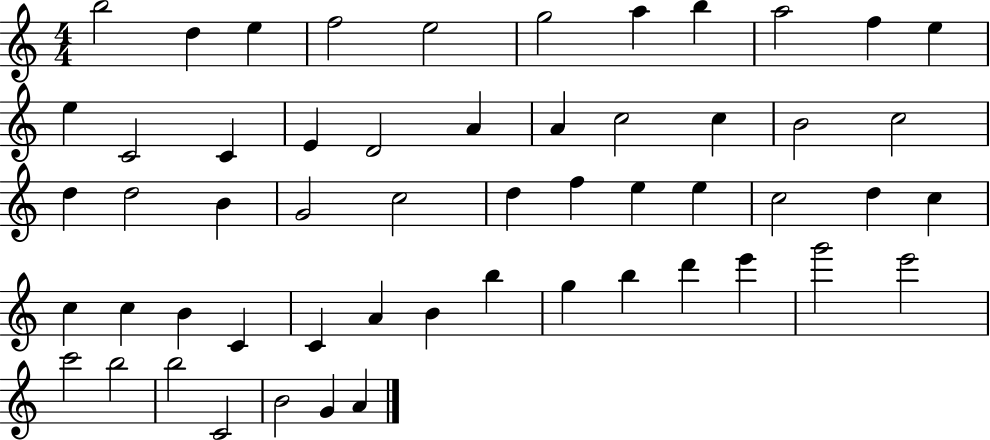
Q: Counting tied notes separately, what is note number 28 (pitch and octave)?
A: D5